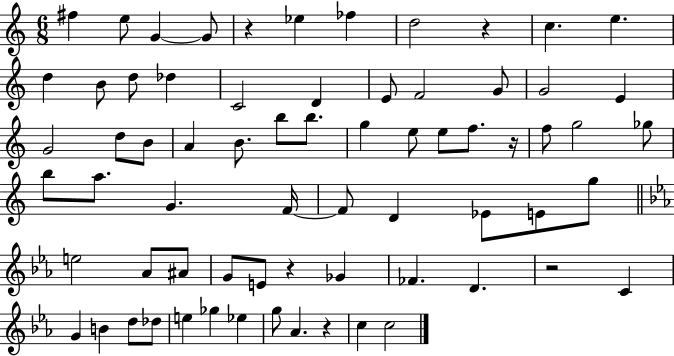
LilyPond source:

{
  \clef treble
  \numericTimeSignature
  \time 6/8
  \key c \major
  fis''4 e''8 g'4~ g'8 | r4 ees''4 fes''4 | d''2 r4 | c''4. e''4. | \break d''4 b'8 d''8 des''4 | c'2 d'4 | e'8 f'2 g'8 | g'2 e'4 | \break g'2 d''8 b'8 | a'4 b'8. b''8 b''8. | g''4 e''8 e''8 f''8. r16 | f''8 g''2 ges''8 | \break b''8 a''8. g'4. f'16~ | f'8 d'4 ees'8 e'8 g''8 | \bar "||" \break \key c \minor e''2 aes'8 ais'8 | g'8 e'8 r4 ges'4 | fes'4. d'4. | r2 c'4 | \break g'4 b'4 d''8 des''8 | e''4 ges''4 ees''4 | g''8 aes'4. r4 | c''4 c''2 | \break \bar "|."
}